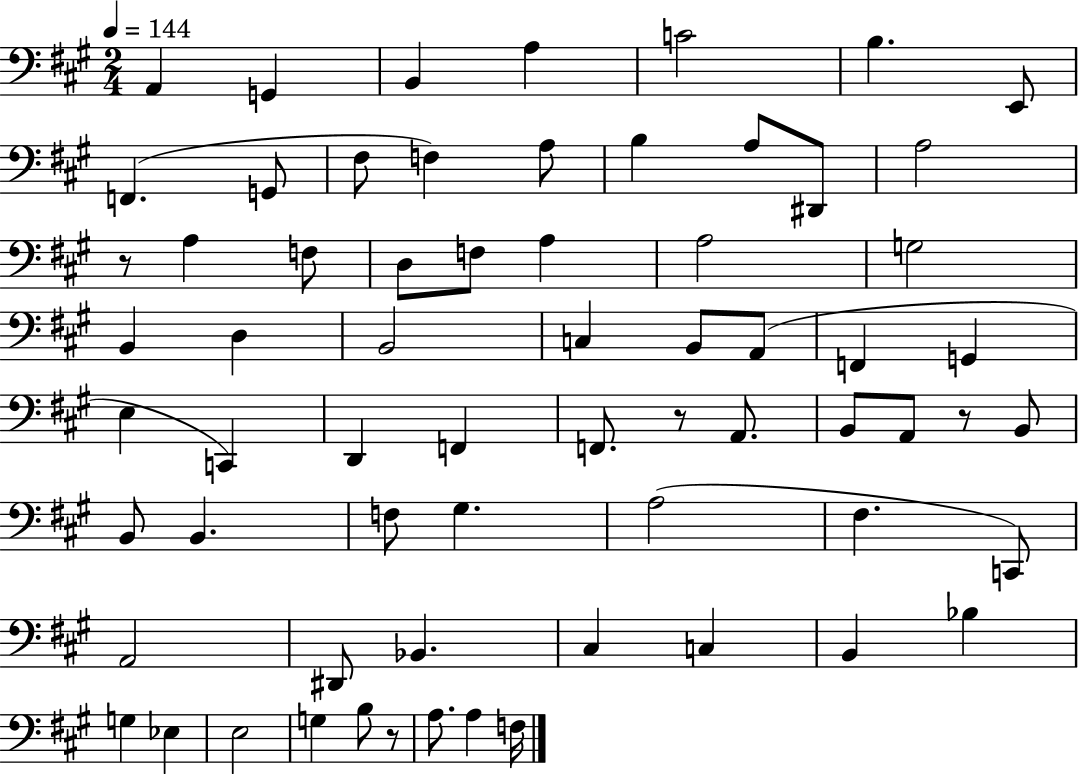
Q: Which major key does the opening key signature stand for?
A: A major